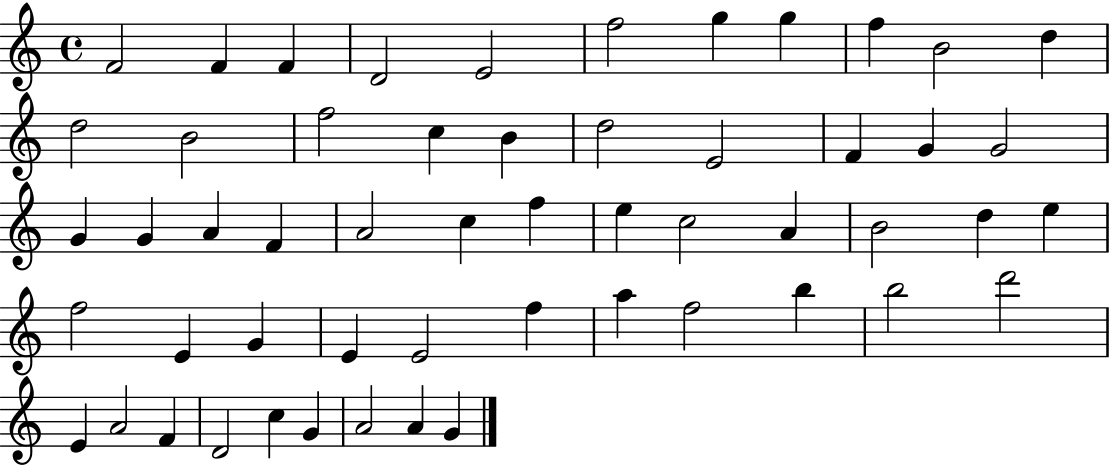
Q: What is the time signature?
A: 4/4